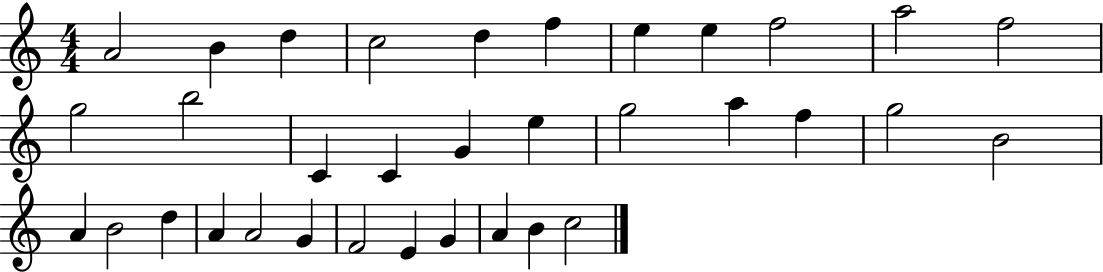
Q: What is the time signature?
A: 4/4